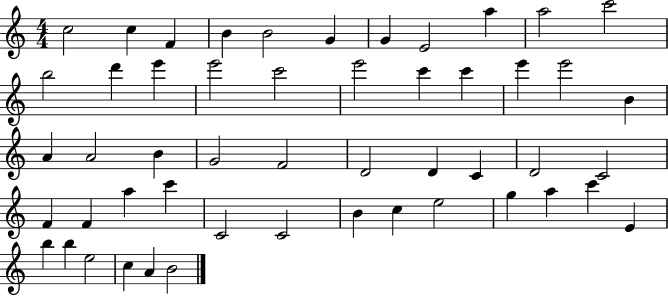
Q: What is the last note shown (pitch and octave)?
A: B4